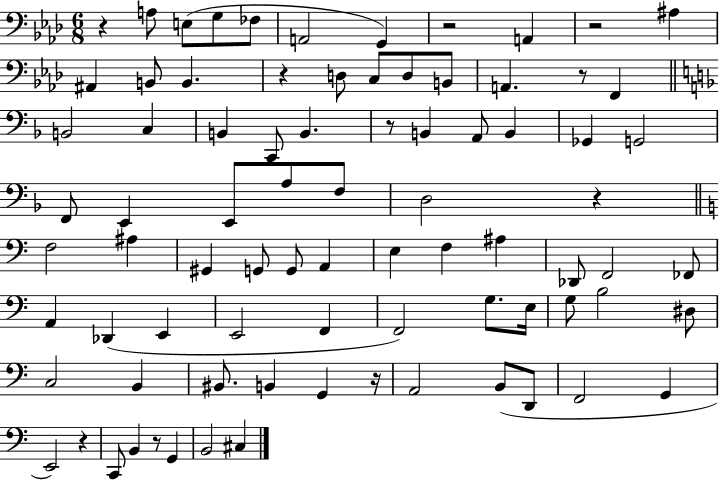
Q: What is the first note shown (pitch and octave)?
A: A3